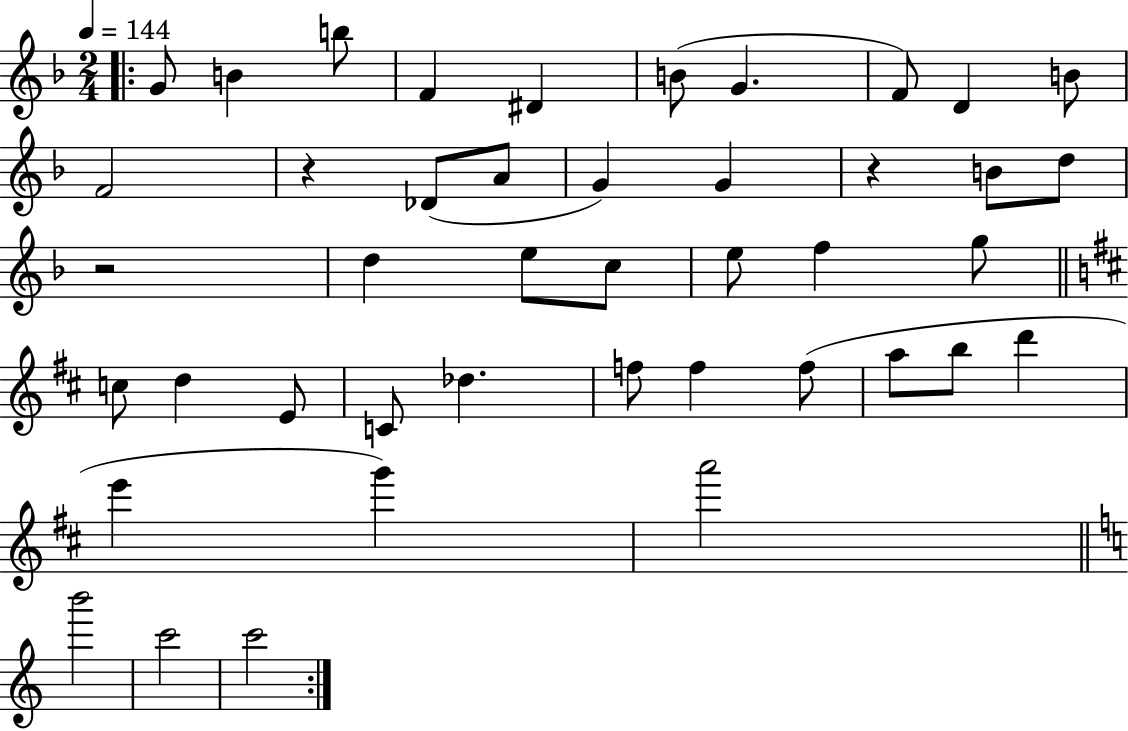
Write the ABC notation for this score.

X:1
T:
M:2/4
L:1/8
Q:1/4=144
K:F
|: G =B2 =b | F2 ^D2 | (=B G3 | F) D2 =B |
F4 | z2 (_D A | G2) G2 | z2 =B d |
z4 | d2 e c | e f2 g ||
K:Bm
=c d2 E | =C _d3 | =f =f2 (=f | a b d'2 |
e'2 g'2) | a'4 ||
K:C
b'4 | c'4 | c'4 :|